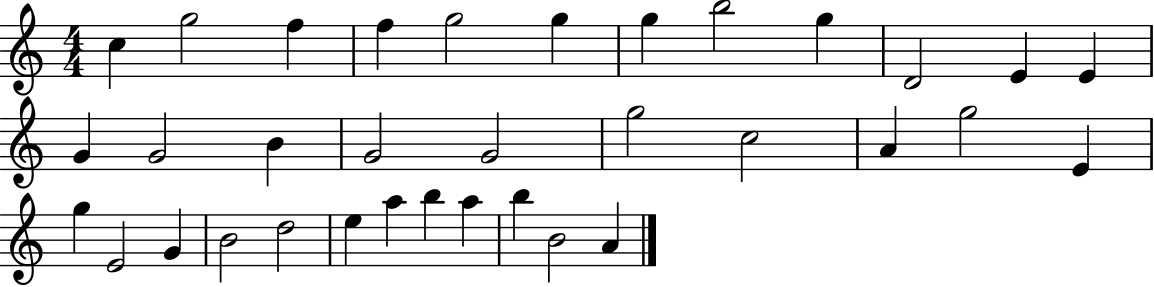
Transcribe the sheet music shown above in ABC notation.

X:1
T:
M:4/4
L:1/8
K:C
c2 g4 f2 | f2 g4 g2 | g2 b4 g2 | D4 E2 E2 |
G2 G4 B2 | G4 G4 | g4 c4 | A2 g4 E2 |
g2 E4 G2 | B4 d4 | e2 a2 b2 a2 | b2 B4 A2 |]